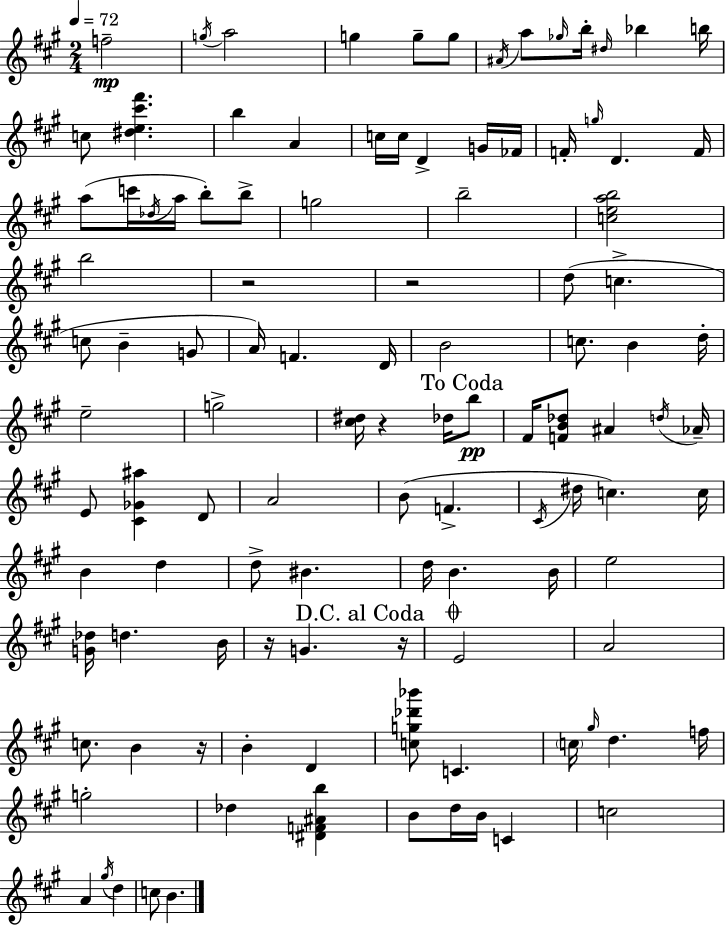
F5/h {G5/s} A5/h G5/q G5/e G5/e {A#4/s} A5/e {Gb5/s} B5/s {D#5/s} Bb5/q B5/s C5/e [D#5,E5,C#6,F#6]/q. B5/q A4/q C5/s C5/s D4/q G4/s Fb4/s F4/s {G5/s} D4/q. F4/s A5/e C6/s {Db5/s} A5/s B5/e B5/e G5/h B5/h [C5,E5,A5,B5]/h B5/h R/h R/h D5/e C5/q. C5/e B4/q G4/e A4/s F4/q. D4/s B4/h C5/e. B4/q D5/s E5/h G5/h [C#5,D#5]/s R/q Db5/s B5/e F#4/s [F4,B4,Db5]/e A#4/q {D5/s} Ab4/s E4/e [C#4,Gb4,A#5]/q D4/e A4/h B4/e F4/q. {C#4/s} D#5/s C5/q. C5/s B4/q D5/q D5/e B#4/q. D5/s B4/q. B4/s E5/h [G4,Db5]/s D5/q. B4/s R/s G4/q. R/s E4/h A4/h C5/e. B4/q R/s B4/q D4/q [C5,G5,Db6,Bb6]/e C4/q. C5/s {G#5/s} D5/q. F5/s G5/h Db5/q [D#4,F4,A#4,B5]/q B4/e D5/s B4/s C4/q C5/h A4/q {G#5/s} D5/q C5/e B4/q.